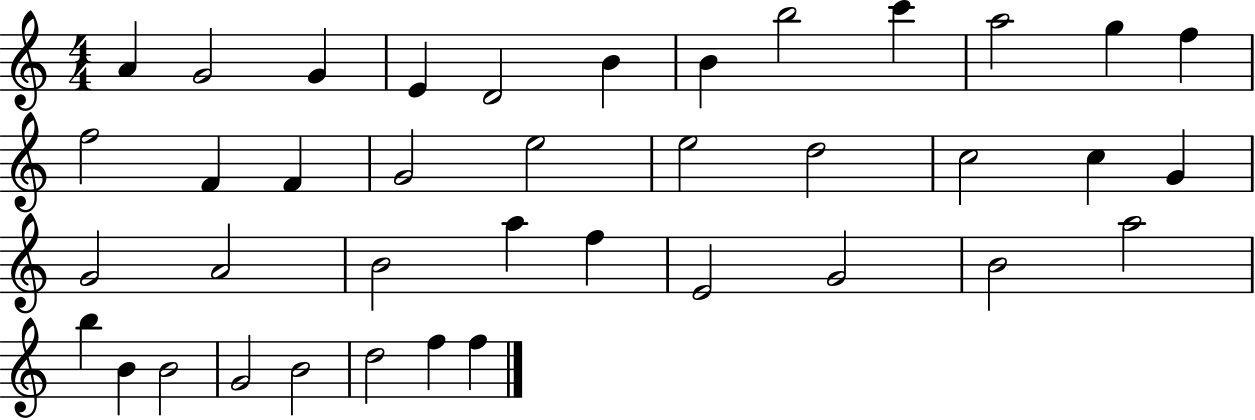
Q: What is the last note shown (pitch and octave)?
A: F5